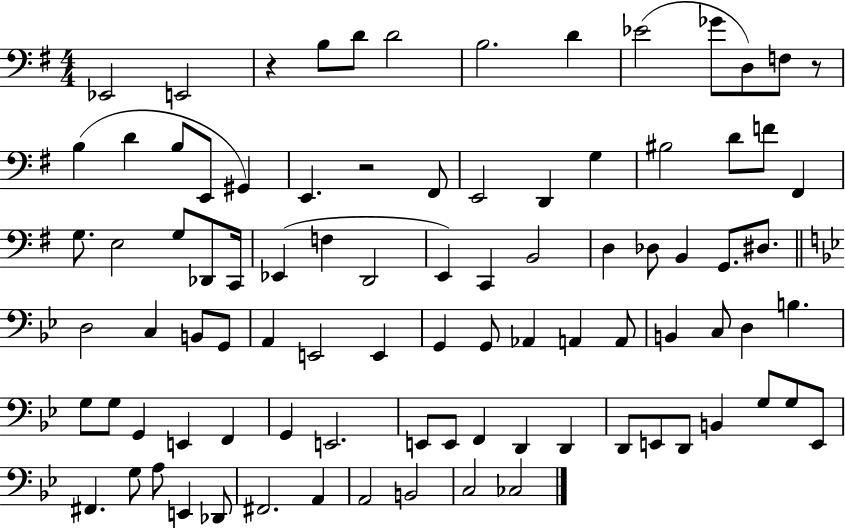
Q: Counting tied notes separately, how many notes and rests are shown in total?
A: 90